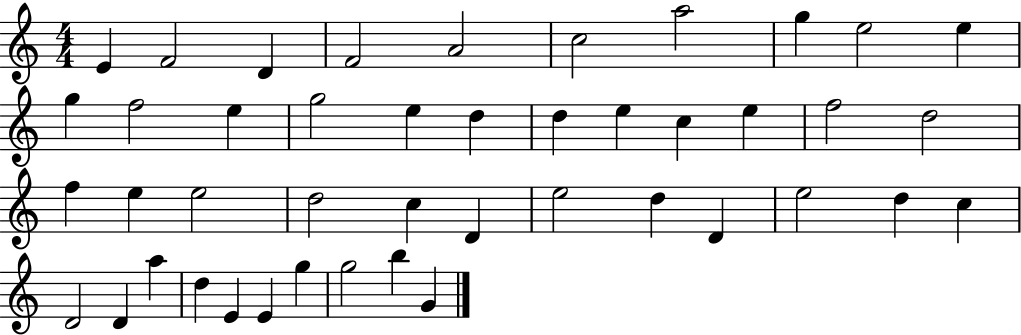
X:1
T:
M:4/4
L:1/8
K:C
E2 F4 D2 | F4 A4 | c4 a4 | g2 e4 e2 |
g2 f4 e2 | g4 e2 d2 | d2 e2 c2 e2 | f4 d4 |
f2 e2 e4 | d4 c2 D2 | e4 d2 D2 | e4 d2 c2 |
D4 D2 a2 | d2 E2 E2 g2 | g4 b2 G2 |]